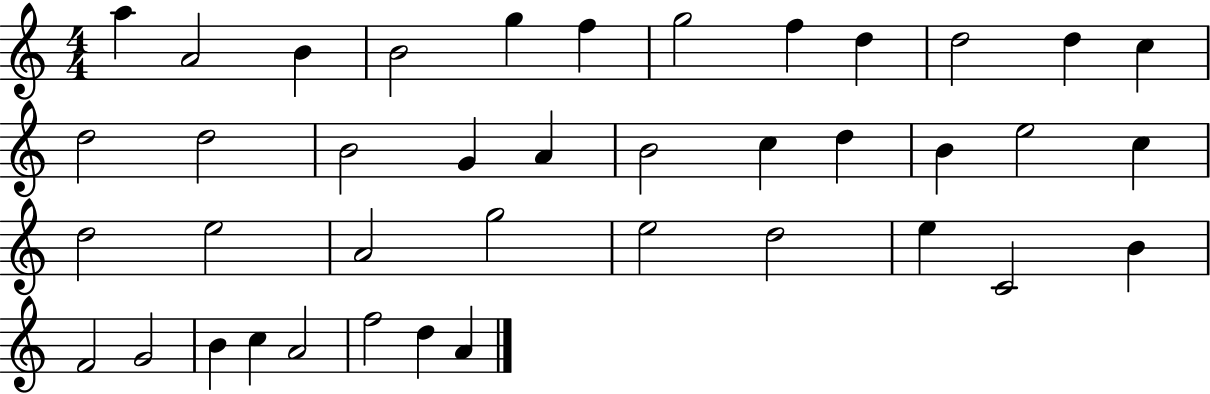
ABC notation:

X:1
T:
M:4/4
L:1/8
K:C
a2 A4 B2 | B4 g2 f2 | g4 f2 d2 | d4 d2 c2 |
d4 d4 | B4 G2 A2 | B4 c2 d2 | B2 e4 c2 |
d4 e4 | A4 g4 | e4 d4 | e2 C4 B2 |
F4 G4 | B2 c2 A4 | f4 d2 A2 |]